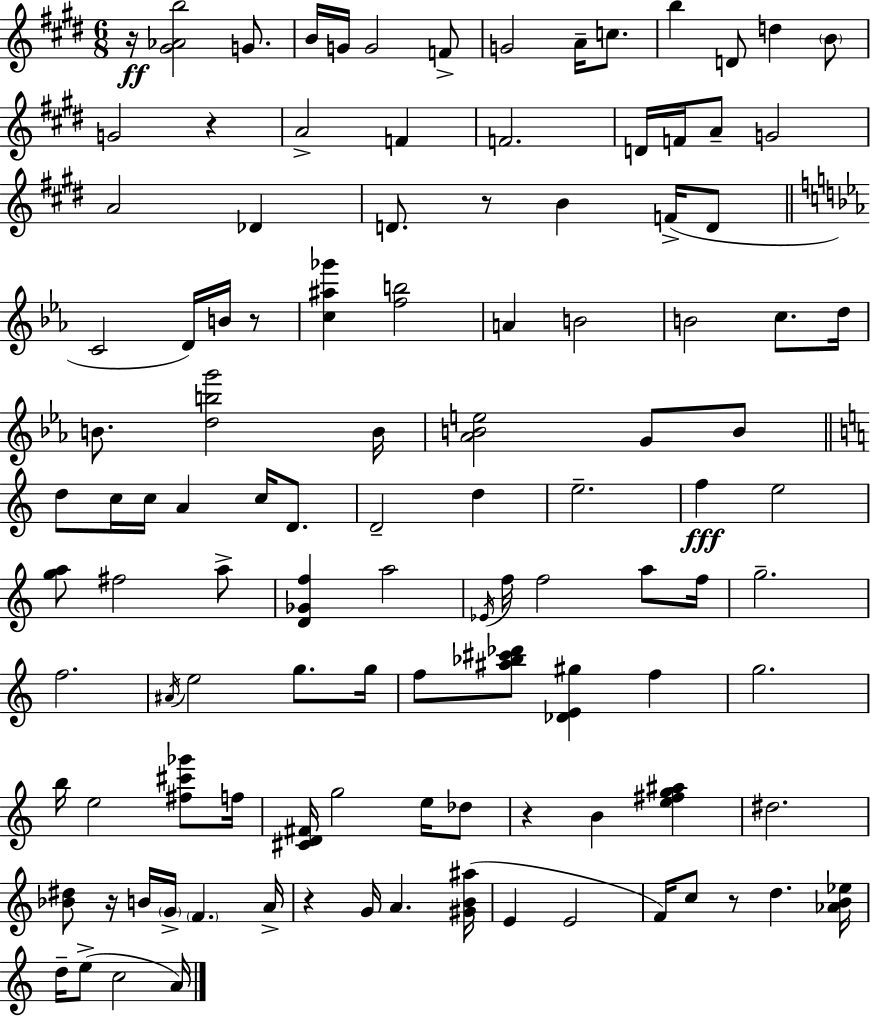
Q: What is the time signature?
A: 6/8